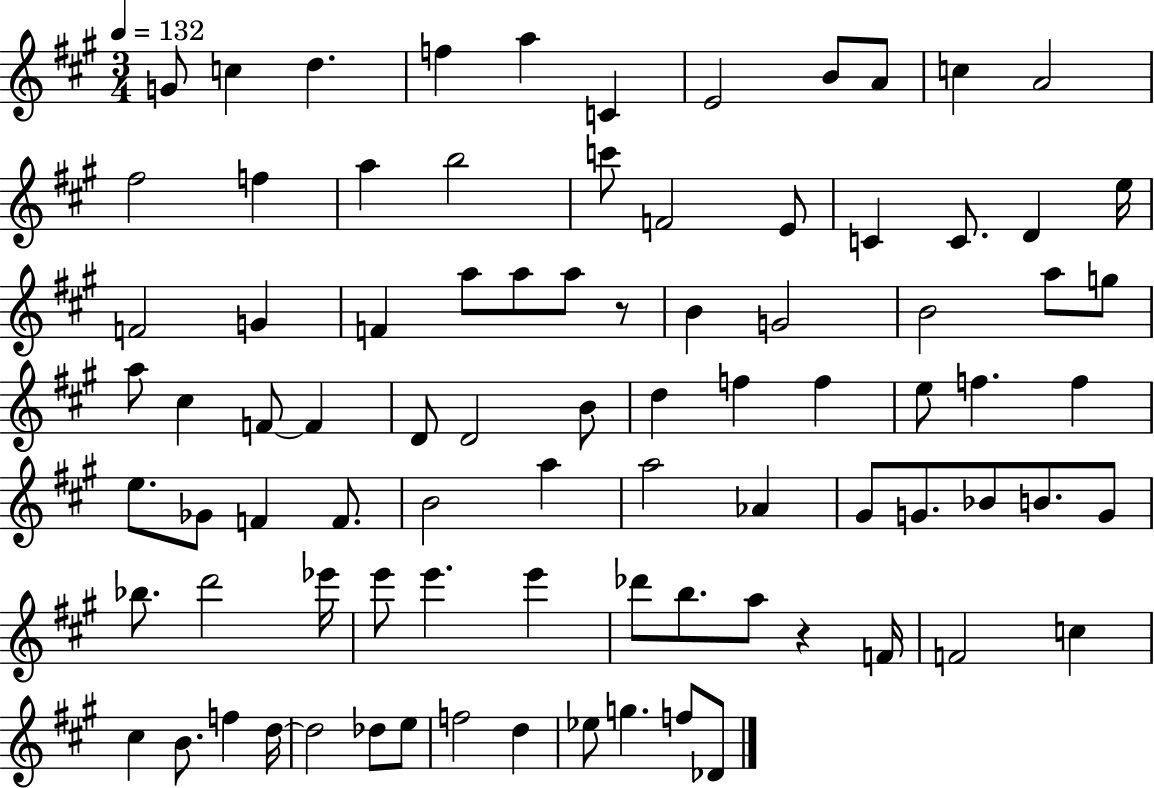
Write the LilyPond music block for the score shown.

{
  \clef treble
  \numericTimeSignature
  \time 3/4
  \key a \major
  \tempo 4 = 132
  g'8 c''4 d''4. | f''4 a''4 c'4 | e'2 b'8 a'8 | c''4 a'2 | \break fis''2 f''4 | a''4 b''2 | c'''8 f'2 e'8 | c'4 c'8. d'4 e''16 | \break f'2 g'4 | f'4 a''8 a''8 a''8 r8 | b'4 g'2 | b'2 a''8 g''8 | \break a''8 cis''4 f'8~ f'4 | d'8 d'2 b'8 | d''4 f''4 f''4 | e''8 f''4. f''4 | \break e''8. ges'8 f'4 f'8. | b'2 a''4 | a''2 aes'4 | gis'8 g'8. bes'8 b'8. g'8 | \break bes''8. d'''2 ees'''16 | e'''8 e'''4. e'''4 | des'''8 b''8. a''8 r4 f'16 | f'2 c''4 | \break cis''4 b'8. f''4 d''16~ | d''2 des''8 e''8 | f''2 d''4 | ees''8 g''4. f''8 des'8 | \break \bar "|."
}